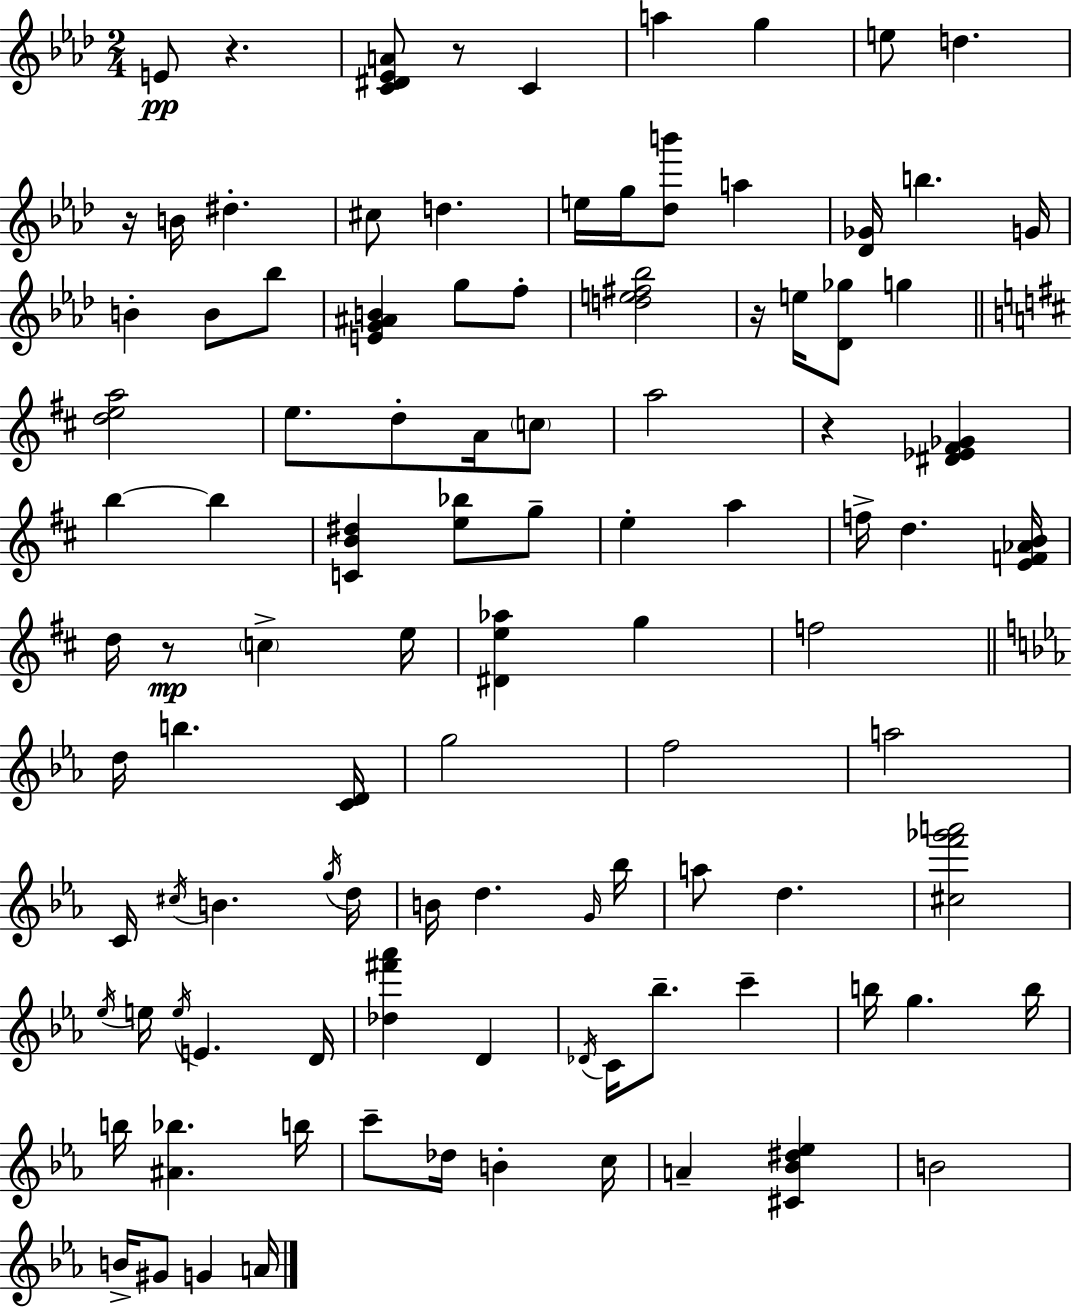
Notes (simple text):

E4/e R/q. [C4,D#4,Eb4,A4]/e R/e C4/q A5/q G5/q E5/e D5/q. R/s B4/s D#5/q. C#5/e D5/q. E5/s G5/s [Db5,B6]/e A5/q [Db4,Gb4]/s B5/q. G4/s B4/q B4/e Bb5/e [E4,G4,A#4,B4]/q G5/e F5/e [D5,E5,F#5,Bb5]/h R/s E5/s [Db4,Gb5]/e G5/q [D5,E5,A5]/h E5/e. D5/e A4/s C5/e A5/h R/q [D#4,Eb4,F#4,Gb4]/q B5/q B5/q [C4,B4,D#5]/q [E5,Bb5]/e G5/e E5/q A5/q F5/s D5/q. [E4,F4,Ab4,B4]/s D5/s R/e C5/q E5/s [D#4,E5,Ab5]/q G5/q F5/h D5/s B5/q. [C4,D4]/s G5/h F5/h A5/h C4/s {C#5/s} B4/q. {G5/s} D5/s B4/s D5/q. {G4/s} Bb5/s A5/e D5/q. [C#5,F6,Gb6,A6]/h {Eb5/s} E5/s {E5/s} E4/q. D4/s [Db5,F#6,Ab6]/q D4/q {Db4/s} C4/s Bb5/e. C6/q B5/s G5/q. B5/s B5/s [A#4,Bb5]/q. B5/s C6/e Db5/s B4/q C5/s A4/q [C#4,Bb4,D#5,Eb5]/q B4/h B4/s G#4/e G4/q A4/s